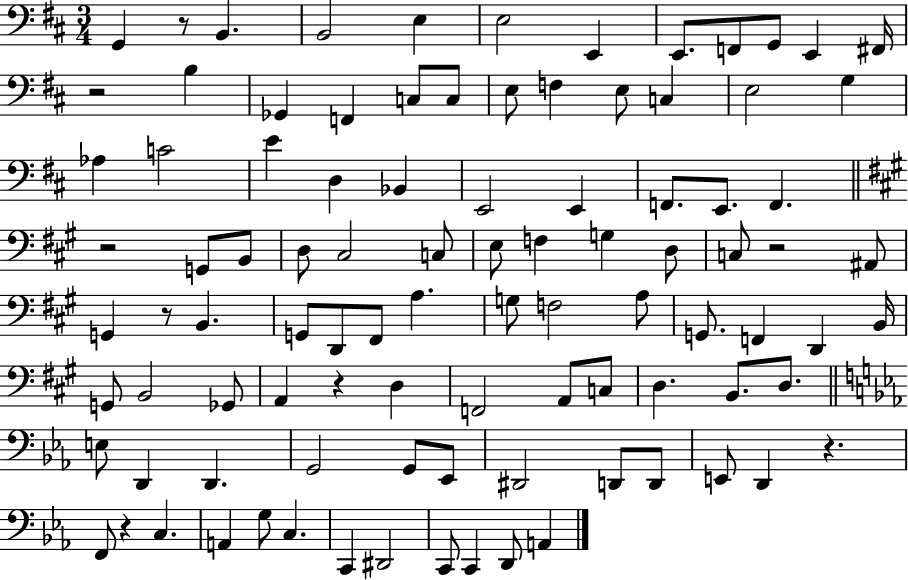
X:1
T:
M:3/4
L:1/8
K:D clef=bass
G,,2 z B,,3 | B,,4 E,2 | E,4 E,,2 | E,,3/2 =F,, G,, E,,2 ^F,,/2 |
z4 B,2 | _G,,2 =F,,2 =C, =C, | E, =F,2 E, =C,2 | E,4 G,2 |
_A,2 =C4 | E2 D,2 _B,,2 | E,,4 E,,2 | =F,,3/2 E,,3/2 =F,,3 ||
K:A clef=bass
z4 =G,, B,, | D, C,4 =C, | E, =F,2 =G,2 D, | =C, z4 ^A,, |
=G,,2 z B,,3 | =G,, D,, F,, A,3 | =G, =F,4 A, | =G,,3/2 =F,,2 D,,2 B,,/2 |
=G,, B,,4 _G,, | A,,2 z2 D,2 | =F,,4 A,, =C, | D,3 B,,3/2 D,3/2 ||
K:Eb clef=bass
=E, D,,2 D,,3 | G,,4 G,, E,, | ^D,,4 =D,, =D,, | =E,, D,,2 z3 |
F,, z2 C,3 | =A,,2 G, C,3 | C,,2 ^D,,4 | C,, C,,2 D,, =A,,2 |]